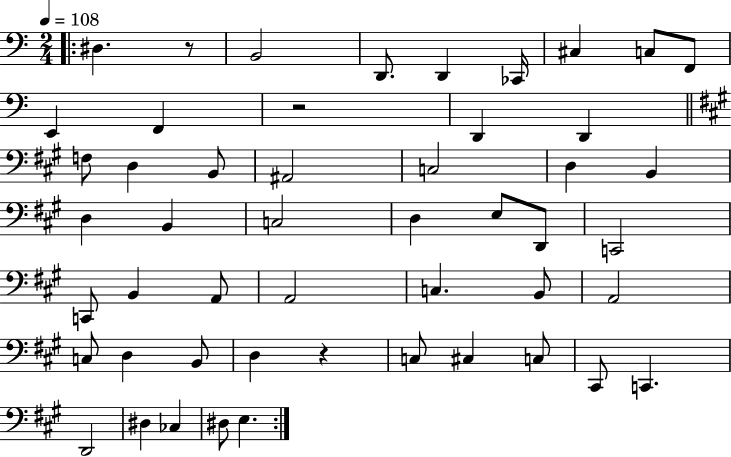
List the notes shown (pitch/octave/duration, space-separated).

D#3/q. R/e B2/h D2/e. D2/q Cb2/s C#3/q C3/e F2/e E2/q F2/q R/h D2/q D2/q F3/e D3/q B2/e A#2/h C3/h D3/q B2/q D3/q B2/q C3/h D3/q E3/e D2/e C2/h C2/e B2/q A2/e A2/h C3/q. B2/e A2/h C3/e D3/q B2/e D3/q R/q C3/e C#3/q C3/e C#2/e C2/q. D2/h D#3/q Cb3/q D#3/e E3/q.